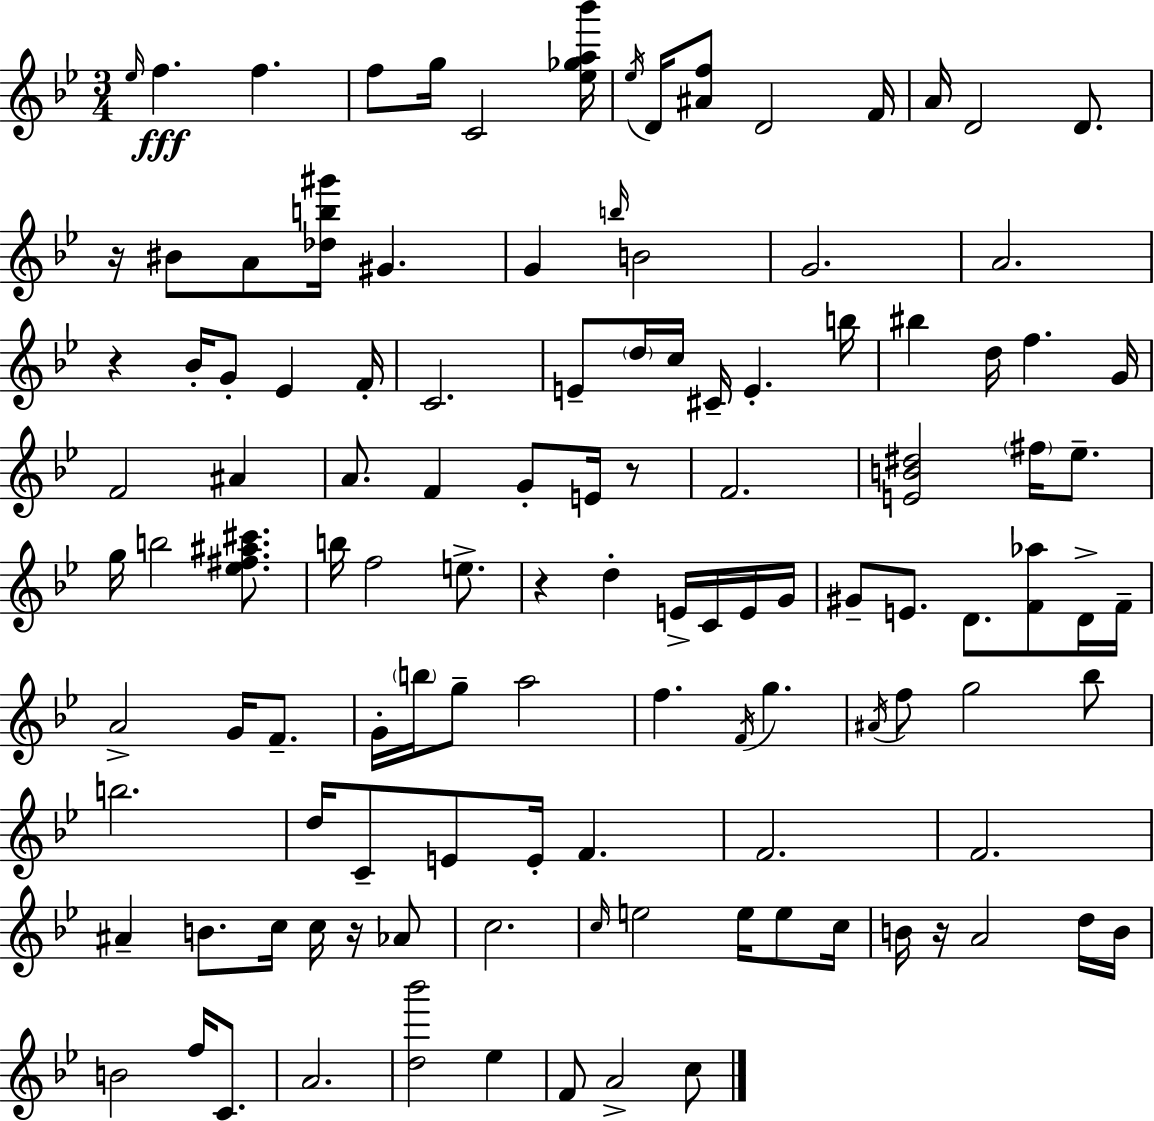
{Eb5/s} F5/q. F5/q. F5/e G5/s C4/h [Eb5,Gb5,A5,Bb6]/s {Eb5/s} D4/s [A#4,F5]/e D4/h F4/s A4/s D4/h D4/e. R/s B#4/e A4/e [Db5,B5,G#6]/s G#4/q. G4/q {B5/s} B4/h G4/h. A4/h. R/q Bb4/s G4/e Eb4/q F4/s C4/h. E4/e D5/s C5/s C#4/s E4/q. B5/s B#5/q D5/s F5/q. G4/s F4/h A#4/q A4/e. F4/q G4/e E4/s R/e F4/h. [E4,B4,D#5]/h F#5/s Eb5/e. G5/s B5/h [Eb5,F#5,A#5,C#6]/e. B5/s F5/h E5/e. R/q D5/q E4/s C4/s E4/s G4/s G#4/e E4/e. D4/e. [F4,Ab5]/e D4/s F4/s A4/h G4/s F4/e. G4/s B5/s G5/e A5/h F5/q. {F4/s} G5/q. {A#4/s} F5/e G5/h Bb5/e B5/h. D5/s C4/e E4/e E4/s F4/q. F4/h. F4/h. A#4/q B4/e. C5/s C5/s R/s Ab4/e C5/h. {C5/s} E5/h E5/s E5/e C5/s B4/s R/s A4/h D5/s B4/s B4/h F5/s C4/e. A4/h. [D5,Bb6]/h Eb5/q F4/e A4/h C5/e